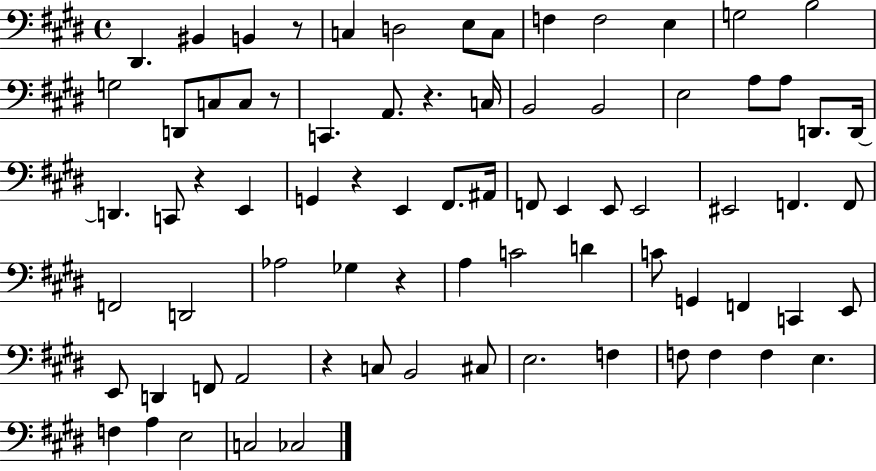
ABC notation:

X:1
T:
M:C
L:1/8
K:E clef=bass
D,,3 ^B,,2 =B,,2 z | =C,2 =D,4 E, =C, | =F,2 =F,4 E,2 | =G,4 B,4 |
=G,4 =D,, =C, =C, z | =C,,3 A,,3/2 z3 =C,/2 | B,,4 B,,4 | E,4 A, A, =D,,3/2 =D,,/2- |
=D,,3 =C,, z2 E,,2 | =G,,2 z2 E,,2 F,,3/2 ^A,,/2 | =F,, E,,2 E,, E,,4 | ^E,,4 =F,,3 =F,, |
=F,,4 =D,,4 | _A,4 _G,2 z2 | A,2 =C4 =D2 | =C =G,,2 =F,,2 =C,,2 E,, |
E,, =D,,2 =F,, A,,4 | z2 =C, B,,4 ^C, | E,6 =F,2 | =F, =F,2 =F,2 E,3 |
=F,2 A,2 E,4 | =C,4 _C,4 |]